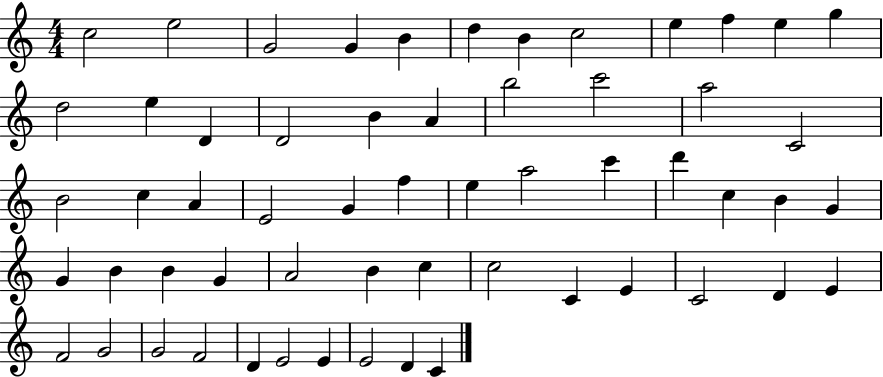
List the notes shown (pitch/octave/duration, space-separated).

C5/h E5/h G4/h G4/q B4/q D5/q B4/q C5/h E5/q F5/q E5/q G5/q D5/h E5/q D4/q D4/h B4/q A4/q B5/h C6/h A5/h C4/h B4/h C5/q A4/q E4/h G4/q F5/q E5/q A5/h C6/q D6/q C5/q B4/q G4/q G4/q B4/q B4/q G4/q A4/h B4/q C5/q C5/h C4/q E4/q C4/h D4/q E4/q F4/h G4/h G4/h F4/h D4/q E4/h E4/q E4/h D4/q C4/q